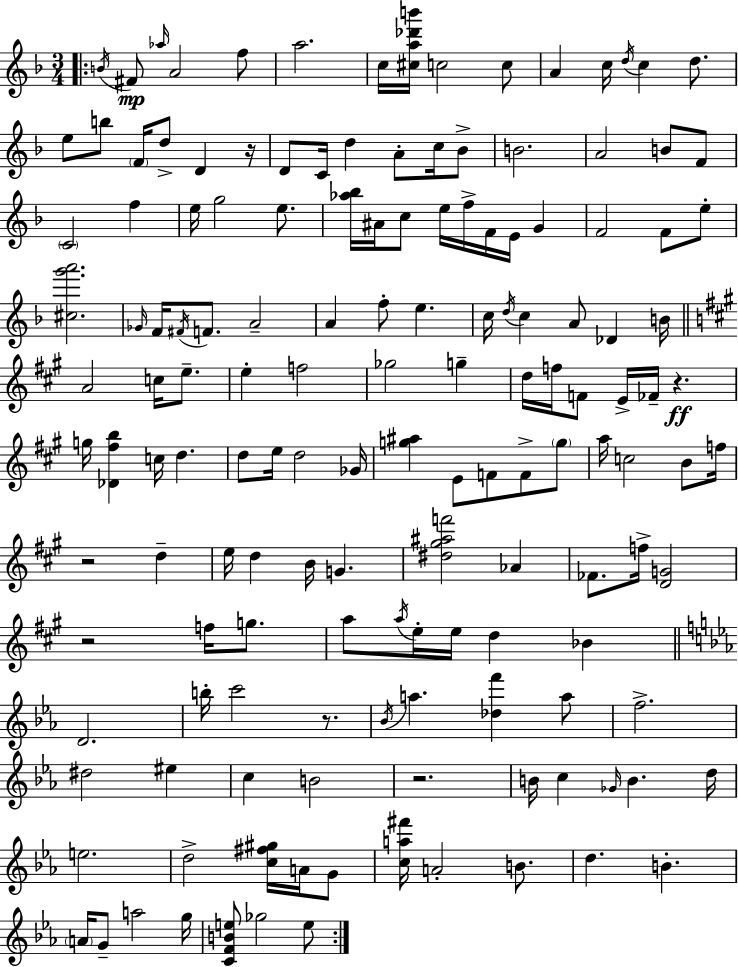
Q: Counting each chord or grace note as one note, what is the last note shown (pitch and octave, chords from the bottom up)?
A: E5